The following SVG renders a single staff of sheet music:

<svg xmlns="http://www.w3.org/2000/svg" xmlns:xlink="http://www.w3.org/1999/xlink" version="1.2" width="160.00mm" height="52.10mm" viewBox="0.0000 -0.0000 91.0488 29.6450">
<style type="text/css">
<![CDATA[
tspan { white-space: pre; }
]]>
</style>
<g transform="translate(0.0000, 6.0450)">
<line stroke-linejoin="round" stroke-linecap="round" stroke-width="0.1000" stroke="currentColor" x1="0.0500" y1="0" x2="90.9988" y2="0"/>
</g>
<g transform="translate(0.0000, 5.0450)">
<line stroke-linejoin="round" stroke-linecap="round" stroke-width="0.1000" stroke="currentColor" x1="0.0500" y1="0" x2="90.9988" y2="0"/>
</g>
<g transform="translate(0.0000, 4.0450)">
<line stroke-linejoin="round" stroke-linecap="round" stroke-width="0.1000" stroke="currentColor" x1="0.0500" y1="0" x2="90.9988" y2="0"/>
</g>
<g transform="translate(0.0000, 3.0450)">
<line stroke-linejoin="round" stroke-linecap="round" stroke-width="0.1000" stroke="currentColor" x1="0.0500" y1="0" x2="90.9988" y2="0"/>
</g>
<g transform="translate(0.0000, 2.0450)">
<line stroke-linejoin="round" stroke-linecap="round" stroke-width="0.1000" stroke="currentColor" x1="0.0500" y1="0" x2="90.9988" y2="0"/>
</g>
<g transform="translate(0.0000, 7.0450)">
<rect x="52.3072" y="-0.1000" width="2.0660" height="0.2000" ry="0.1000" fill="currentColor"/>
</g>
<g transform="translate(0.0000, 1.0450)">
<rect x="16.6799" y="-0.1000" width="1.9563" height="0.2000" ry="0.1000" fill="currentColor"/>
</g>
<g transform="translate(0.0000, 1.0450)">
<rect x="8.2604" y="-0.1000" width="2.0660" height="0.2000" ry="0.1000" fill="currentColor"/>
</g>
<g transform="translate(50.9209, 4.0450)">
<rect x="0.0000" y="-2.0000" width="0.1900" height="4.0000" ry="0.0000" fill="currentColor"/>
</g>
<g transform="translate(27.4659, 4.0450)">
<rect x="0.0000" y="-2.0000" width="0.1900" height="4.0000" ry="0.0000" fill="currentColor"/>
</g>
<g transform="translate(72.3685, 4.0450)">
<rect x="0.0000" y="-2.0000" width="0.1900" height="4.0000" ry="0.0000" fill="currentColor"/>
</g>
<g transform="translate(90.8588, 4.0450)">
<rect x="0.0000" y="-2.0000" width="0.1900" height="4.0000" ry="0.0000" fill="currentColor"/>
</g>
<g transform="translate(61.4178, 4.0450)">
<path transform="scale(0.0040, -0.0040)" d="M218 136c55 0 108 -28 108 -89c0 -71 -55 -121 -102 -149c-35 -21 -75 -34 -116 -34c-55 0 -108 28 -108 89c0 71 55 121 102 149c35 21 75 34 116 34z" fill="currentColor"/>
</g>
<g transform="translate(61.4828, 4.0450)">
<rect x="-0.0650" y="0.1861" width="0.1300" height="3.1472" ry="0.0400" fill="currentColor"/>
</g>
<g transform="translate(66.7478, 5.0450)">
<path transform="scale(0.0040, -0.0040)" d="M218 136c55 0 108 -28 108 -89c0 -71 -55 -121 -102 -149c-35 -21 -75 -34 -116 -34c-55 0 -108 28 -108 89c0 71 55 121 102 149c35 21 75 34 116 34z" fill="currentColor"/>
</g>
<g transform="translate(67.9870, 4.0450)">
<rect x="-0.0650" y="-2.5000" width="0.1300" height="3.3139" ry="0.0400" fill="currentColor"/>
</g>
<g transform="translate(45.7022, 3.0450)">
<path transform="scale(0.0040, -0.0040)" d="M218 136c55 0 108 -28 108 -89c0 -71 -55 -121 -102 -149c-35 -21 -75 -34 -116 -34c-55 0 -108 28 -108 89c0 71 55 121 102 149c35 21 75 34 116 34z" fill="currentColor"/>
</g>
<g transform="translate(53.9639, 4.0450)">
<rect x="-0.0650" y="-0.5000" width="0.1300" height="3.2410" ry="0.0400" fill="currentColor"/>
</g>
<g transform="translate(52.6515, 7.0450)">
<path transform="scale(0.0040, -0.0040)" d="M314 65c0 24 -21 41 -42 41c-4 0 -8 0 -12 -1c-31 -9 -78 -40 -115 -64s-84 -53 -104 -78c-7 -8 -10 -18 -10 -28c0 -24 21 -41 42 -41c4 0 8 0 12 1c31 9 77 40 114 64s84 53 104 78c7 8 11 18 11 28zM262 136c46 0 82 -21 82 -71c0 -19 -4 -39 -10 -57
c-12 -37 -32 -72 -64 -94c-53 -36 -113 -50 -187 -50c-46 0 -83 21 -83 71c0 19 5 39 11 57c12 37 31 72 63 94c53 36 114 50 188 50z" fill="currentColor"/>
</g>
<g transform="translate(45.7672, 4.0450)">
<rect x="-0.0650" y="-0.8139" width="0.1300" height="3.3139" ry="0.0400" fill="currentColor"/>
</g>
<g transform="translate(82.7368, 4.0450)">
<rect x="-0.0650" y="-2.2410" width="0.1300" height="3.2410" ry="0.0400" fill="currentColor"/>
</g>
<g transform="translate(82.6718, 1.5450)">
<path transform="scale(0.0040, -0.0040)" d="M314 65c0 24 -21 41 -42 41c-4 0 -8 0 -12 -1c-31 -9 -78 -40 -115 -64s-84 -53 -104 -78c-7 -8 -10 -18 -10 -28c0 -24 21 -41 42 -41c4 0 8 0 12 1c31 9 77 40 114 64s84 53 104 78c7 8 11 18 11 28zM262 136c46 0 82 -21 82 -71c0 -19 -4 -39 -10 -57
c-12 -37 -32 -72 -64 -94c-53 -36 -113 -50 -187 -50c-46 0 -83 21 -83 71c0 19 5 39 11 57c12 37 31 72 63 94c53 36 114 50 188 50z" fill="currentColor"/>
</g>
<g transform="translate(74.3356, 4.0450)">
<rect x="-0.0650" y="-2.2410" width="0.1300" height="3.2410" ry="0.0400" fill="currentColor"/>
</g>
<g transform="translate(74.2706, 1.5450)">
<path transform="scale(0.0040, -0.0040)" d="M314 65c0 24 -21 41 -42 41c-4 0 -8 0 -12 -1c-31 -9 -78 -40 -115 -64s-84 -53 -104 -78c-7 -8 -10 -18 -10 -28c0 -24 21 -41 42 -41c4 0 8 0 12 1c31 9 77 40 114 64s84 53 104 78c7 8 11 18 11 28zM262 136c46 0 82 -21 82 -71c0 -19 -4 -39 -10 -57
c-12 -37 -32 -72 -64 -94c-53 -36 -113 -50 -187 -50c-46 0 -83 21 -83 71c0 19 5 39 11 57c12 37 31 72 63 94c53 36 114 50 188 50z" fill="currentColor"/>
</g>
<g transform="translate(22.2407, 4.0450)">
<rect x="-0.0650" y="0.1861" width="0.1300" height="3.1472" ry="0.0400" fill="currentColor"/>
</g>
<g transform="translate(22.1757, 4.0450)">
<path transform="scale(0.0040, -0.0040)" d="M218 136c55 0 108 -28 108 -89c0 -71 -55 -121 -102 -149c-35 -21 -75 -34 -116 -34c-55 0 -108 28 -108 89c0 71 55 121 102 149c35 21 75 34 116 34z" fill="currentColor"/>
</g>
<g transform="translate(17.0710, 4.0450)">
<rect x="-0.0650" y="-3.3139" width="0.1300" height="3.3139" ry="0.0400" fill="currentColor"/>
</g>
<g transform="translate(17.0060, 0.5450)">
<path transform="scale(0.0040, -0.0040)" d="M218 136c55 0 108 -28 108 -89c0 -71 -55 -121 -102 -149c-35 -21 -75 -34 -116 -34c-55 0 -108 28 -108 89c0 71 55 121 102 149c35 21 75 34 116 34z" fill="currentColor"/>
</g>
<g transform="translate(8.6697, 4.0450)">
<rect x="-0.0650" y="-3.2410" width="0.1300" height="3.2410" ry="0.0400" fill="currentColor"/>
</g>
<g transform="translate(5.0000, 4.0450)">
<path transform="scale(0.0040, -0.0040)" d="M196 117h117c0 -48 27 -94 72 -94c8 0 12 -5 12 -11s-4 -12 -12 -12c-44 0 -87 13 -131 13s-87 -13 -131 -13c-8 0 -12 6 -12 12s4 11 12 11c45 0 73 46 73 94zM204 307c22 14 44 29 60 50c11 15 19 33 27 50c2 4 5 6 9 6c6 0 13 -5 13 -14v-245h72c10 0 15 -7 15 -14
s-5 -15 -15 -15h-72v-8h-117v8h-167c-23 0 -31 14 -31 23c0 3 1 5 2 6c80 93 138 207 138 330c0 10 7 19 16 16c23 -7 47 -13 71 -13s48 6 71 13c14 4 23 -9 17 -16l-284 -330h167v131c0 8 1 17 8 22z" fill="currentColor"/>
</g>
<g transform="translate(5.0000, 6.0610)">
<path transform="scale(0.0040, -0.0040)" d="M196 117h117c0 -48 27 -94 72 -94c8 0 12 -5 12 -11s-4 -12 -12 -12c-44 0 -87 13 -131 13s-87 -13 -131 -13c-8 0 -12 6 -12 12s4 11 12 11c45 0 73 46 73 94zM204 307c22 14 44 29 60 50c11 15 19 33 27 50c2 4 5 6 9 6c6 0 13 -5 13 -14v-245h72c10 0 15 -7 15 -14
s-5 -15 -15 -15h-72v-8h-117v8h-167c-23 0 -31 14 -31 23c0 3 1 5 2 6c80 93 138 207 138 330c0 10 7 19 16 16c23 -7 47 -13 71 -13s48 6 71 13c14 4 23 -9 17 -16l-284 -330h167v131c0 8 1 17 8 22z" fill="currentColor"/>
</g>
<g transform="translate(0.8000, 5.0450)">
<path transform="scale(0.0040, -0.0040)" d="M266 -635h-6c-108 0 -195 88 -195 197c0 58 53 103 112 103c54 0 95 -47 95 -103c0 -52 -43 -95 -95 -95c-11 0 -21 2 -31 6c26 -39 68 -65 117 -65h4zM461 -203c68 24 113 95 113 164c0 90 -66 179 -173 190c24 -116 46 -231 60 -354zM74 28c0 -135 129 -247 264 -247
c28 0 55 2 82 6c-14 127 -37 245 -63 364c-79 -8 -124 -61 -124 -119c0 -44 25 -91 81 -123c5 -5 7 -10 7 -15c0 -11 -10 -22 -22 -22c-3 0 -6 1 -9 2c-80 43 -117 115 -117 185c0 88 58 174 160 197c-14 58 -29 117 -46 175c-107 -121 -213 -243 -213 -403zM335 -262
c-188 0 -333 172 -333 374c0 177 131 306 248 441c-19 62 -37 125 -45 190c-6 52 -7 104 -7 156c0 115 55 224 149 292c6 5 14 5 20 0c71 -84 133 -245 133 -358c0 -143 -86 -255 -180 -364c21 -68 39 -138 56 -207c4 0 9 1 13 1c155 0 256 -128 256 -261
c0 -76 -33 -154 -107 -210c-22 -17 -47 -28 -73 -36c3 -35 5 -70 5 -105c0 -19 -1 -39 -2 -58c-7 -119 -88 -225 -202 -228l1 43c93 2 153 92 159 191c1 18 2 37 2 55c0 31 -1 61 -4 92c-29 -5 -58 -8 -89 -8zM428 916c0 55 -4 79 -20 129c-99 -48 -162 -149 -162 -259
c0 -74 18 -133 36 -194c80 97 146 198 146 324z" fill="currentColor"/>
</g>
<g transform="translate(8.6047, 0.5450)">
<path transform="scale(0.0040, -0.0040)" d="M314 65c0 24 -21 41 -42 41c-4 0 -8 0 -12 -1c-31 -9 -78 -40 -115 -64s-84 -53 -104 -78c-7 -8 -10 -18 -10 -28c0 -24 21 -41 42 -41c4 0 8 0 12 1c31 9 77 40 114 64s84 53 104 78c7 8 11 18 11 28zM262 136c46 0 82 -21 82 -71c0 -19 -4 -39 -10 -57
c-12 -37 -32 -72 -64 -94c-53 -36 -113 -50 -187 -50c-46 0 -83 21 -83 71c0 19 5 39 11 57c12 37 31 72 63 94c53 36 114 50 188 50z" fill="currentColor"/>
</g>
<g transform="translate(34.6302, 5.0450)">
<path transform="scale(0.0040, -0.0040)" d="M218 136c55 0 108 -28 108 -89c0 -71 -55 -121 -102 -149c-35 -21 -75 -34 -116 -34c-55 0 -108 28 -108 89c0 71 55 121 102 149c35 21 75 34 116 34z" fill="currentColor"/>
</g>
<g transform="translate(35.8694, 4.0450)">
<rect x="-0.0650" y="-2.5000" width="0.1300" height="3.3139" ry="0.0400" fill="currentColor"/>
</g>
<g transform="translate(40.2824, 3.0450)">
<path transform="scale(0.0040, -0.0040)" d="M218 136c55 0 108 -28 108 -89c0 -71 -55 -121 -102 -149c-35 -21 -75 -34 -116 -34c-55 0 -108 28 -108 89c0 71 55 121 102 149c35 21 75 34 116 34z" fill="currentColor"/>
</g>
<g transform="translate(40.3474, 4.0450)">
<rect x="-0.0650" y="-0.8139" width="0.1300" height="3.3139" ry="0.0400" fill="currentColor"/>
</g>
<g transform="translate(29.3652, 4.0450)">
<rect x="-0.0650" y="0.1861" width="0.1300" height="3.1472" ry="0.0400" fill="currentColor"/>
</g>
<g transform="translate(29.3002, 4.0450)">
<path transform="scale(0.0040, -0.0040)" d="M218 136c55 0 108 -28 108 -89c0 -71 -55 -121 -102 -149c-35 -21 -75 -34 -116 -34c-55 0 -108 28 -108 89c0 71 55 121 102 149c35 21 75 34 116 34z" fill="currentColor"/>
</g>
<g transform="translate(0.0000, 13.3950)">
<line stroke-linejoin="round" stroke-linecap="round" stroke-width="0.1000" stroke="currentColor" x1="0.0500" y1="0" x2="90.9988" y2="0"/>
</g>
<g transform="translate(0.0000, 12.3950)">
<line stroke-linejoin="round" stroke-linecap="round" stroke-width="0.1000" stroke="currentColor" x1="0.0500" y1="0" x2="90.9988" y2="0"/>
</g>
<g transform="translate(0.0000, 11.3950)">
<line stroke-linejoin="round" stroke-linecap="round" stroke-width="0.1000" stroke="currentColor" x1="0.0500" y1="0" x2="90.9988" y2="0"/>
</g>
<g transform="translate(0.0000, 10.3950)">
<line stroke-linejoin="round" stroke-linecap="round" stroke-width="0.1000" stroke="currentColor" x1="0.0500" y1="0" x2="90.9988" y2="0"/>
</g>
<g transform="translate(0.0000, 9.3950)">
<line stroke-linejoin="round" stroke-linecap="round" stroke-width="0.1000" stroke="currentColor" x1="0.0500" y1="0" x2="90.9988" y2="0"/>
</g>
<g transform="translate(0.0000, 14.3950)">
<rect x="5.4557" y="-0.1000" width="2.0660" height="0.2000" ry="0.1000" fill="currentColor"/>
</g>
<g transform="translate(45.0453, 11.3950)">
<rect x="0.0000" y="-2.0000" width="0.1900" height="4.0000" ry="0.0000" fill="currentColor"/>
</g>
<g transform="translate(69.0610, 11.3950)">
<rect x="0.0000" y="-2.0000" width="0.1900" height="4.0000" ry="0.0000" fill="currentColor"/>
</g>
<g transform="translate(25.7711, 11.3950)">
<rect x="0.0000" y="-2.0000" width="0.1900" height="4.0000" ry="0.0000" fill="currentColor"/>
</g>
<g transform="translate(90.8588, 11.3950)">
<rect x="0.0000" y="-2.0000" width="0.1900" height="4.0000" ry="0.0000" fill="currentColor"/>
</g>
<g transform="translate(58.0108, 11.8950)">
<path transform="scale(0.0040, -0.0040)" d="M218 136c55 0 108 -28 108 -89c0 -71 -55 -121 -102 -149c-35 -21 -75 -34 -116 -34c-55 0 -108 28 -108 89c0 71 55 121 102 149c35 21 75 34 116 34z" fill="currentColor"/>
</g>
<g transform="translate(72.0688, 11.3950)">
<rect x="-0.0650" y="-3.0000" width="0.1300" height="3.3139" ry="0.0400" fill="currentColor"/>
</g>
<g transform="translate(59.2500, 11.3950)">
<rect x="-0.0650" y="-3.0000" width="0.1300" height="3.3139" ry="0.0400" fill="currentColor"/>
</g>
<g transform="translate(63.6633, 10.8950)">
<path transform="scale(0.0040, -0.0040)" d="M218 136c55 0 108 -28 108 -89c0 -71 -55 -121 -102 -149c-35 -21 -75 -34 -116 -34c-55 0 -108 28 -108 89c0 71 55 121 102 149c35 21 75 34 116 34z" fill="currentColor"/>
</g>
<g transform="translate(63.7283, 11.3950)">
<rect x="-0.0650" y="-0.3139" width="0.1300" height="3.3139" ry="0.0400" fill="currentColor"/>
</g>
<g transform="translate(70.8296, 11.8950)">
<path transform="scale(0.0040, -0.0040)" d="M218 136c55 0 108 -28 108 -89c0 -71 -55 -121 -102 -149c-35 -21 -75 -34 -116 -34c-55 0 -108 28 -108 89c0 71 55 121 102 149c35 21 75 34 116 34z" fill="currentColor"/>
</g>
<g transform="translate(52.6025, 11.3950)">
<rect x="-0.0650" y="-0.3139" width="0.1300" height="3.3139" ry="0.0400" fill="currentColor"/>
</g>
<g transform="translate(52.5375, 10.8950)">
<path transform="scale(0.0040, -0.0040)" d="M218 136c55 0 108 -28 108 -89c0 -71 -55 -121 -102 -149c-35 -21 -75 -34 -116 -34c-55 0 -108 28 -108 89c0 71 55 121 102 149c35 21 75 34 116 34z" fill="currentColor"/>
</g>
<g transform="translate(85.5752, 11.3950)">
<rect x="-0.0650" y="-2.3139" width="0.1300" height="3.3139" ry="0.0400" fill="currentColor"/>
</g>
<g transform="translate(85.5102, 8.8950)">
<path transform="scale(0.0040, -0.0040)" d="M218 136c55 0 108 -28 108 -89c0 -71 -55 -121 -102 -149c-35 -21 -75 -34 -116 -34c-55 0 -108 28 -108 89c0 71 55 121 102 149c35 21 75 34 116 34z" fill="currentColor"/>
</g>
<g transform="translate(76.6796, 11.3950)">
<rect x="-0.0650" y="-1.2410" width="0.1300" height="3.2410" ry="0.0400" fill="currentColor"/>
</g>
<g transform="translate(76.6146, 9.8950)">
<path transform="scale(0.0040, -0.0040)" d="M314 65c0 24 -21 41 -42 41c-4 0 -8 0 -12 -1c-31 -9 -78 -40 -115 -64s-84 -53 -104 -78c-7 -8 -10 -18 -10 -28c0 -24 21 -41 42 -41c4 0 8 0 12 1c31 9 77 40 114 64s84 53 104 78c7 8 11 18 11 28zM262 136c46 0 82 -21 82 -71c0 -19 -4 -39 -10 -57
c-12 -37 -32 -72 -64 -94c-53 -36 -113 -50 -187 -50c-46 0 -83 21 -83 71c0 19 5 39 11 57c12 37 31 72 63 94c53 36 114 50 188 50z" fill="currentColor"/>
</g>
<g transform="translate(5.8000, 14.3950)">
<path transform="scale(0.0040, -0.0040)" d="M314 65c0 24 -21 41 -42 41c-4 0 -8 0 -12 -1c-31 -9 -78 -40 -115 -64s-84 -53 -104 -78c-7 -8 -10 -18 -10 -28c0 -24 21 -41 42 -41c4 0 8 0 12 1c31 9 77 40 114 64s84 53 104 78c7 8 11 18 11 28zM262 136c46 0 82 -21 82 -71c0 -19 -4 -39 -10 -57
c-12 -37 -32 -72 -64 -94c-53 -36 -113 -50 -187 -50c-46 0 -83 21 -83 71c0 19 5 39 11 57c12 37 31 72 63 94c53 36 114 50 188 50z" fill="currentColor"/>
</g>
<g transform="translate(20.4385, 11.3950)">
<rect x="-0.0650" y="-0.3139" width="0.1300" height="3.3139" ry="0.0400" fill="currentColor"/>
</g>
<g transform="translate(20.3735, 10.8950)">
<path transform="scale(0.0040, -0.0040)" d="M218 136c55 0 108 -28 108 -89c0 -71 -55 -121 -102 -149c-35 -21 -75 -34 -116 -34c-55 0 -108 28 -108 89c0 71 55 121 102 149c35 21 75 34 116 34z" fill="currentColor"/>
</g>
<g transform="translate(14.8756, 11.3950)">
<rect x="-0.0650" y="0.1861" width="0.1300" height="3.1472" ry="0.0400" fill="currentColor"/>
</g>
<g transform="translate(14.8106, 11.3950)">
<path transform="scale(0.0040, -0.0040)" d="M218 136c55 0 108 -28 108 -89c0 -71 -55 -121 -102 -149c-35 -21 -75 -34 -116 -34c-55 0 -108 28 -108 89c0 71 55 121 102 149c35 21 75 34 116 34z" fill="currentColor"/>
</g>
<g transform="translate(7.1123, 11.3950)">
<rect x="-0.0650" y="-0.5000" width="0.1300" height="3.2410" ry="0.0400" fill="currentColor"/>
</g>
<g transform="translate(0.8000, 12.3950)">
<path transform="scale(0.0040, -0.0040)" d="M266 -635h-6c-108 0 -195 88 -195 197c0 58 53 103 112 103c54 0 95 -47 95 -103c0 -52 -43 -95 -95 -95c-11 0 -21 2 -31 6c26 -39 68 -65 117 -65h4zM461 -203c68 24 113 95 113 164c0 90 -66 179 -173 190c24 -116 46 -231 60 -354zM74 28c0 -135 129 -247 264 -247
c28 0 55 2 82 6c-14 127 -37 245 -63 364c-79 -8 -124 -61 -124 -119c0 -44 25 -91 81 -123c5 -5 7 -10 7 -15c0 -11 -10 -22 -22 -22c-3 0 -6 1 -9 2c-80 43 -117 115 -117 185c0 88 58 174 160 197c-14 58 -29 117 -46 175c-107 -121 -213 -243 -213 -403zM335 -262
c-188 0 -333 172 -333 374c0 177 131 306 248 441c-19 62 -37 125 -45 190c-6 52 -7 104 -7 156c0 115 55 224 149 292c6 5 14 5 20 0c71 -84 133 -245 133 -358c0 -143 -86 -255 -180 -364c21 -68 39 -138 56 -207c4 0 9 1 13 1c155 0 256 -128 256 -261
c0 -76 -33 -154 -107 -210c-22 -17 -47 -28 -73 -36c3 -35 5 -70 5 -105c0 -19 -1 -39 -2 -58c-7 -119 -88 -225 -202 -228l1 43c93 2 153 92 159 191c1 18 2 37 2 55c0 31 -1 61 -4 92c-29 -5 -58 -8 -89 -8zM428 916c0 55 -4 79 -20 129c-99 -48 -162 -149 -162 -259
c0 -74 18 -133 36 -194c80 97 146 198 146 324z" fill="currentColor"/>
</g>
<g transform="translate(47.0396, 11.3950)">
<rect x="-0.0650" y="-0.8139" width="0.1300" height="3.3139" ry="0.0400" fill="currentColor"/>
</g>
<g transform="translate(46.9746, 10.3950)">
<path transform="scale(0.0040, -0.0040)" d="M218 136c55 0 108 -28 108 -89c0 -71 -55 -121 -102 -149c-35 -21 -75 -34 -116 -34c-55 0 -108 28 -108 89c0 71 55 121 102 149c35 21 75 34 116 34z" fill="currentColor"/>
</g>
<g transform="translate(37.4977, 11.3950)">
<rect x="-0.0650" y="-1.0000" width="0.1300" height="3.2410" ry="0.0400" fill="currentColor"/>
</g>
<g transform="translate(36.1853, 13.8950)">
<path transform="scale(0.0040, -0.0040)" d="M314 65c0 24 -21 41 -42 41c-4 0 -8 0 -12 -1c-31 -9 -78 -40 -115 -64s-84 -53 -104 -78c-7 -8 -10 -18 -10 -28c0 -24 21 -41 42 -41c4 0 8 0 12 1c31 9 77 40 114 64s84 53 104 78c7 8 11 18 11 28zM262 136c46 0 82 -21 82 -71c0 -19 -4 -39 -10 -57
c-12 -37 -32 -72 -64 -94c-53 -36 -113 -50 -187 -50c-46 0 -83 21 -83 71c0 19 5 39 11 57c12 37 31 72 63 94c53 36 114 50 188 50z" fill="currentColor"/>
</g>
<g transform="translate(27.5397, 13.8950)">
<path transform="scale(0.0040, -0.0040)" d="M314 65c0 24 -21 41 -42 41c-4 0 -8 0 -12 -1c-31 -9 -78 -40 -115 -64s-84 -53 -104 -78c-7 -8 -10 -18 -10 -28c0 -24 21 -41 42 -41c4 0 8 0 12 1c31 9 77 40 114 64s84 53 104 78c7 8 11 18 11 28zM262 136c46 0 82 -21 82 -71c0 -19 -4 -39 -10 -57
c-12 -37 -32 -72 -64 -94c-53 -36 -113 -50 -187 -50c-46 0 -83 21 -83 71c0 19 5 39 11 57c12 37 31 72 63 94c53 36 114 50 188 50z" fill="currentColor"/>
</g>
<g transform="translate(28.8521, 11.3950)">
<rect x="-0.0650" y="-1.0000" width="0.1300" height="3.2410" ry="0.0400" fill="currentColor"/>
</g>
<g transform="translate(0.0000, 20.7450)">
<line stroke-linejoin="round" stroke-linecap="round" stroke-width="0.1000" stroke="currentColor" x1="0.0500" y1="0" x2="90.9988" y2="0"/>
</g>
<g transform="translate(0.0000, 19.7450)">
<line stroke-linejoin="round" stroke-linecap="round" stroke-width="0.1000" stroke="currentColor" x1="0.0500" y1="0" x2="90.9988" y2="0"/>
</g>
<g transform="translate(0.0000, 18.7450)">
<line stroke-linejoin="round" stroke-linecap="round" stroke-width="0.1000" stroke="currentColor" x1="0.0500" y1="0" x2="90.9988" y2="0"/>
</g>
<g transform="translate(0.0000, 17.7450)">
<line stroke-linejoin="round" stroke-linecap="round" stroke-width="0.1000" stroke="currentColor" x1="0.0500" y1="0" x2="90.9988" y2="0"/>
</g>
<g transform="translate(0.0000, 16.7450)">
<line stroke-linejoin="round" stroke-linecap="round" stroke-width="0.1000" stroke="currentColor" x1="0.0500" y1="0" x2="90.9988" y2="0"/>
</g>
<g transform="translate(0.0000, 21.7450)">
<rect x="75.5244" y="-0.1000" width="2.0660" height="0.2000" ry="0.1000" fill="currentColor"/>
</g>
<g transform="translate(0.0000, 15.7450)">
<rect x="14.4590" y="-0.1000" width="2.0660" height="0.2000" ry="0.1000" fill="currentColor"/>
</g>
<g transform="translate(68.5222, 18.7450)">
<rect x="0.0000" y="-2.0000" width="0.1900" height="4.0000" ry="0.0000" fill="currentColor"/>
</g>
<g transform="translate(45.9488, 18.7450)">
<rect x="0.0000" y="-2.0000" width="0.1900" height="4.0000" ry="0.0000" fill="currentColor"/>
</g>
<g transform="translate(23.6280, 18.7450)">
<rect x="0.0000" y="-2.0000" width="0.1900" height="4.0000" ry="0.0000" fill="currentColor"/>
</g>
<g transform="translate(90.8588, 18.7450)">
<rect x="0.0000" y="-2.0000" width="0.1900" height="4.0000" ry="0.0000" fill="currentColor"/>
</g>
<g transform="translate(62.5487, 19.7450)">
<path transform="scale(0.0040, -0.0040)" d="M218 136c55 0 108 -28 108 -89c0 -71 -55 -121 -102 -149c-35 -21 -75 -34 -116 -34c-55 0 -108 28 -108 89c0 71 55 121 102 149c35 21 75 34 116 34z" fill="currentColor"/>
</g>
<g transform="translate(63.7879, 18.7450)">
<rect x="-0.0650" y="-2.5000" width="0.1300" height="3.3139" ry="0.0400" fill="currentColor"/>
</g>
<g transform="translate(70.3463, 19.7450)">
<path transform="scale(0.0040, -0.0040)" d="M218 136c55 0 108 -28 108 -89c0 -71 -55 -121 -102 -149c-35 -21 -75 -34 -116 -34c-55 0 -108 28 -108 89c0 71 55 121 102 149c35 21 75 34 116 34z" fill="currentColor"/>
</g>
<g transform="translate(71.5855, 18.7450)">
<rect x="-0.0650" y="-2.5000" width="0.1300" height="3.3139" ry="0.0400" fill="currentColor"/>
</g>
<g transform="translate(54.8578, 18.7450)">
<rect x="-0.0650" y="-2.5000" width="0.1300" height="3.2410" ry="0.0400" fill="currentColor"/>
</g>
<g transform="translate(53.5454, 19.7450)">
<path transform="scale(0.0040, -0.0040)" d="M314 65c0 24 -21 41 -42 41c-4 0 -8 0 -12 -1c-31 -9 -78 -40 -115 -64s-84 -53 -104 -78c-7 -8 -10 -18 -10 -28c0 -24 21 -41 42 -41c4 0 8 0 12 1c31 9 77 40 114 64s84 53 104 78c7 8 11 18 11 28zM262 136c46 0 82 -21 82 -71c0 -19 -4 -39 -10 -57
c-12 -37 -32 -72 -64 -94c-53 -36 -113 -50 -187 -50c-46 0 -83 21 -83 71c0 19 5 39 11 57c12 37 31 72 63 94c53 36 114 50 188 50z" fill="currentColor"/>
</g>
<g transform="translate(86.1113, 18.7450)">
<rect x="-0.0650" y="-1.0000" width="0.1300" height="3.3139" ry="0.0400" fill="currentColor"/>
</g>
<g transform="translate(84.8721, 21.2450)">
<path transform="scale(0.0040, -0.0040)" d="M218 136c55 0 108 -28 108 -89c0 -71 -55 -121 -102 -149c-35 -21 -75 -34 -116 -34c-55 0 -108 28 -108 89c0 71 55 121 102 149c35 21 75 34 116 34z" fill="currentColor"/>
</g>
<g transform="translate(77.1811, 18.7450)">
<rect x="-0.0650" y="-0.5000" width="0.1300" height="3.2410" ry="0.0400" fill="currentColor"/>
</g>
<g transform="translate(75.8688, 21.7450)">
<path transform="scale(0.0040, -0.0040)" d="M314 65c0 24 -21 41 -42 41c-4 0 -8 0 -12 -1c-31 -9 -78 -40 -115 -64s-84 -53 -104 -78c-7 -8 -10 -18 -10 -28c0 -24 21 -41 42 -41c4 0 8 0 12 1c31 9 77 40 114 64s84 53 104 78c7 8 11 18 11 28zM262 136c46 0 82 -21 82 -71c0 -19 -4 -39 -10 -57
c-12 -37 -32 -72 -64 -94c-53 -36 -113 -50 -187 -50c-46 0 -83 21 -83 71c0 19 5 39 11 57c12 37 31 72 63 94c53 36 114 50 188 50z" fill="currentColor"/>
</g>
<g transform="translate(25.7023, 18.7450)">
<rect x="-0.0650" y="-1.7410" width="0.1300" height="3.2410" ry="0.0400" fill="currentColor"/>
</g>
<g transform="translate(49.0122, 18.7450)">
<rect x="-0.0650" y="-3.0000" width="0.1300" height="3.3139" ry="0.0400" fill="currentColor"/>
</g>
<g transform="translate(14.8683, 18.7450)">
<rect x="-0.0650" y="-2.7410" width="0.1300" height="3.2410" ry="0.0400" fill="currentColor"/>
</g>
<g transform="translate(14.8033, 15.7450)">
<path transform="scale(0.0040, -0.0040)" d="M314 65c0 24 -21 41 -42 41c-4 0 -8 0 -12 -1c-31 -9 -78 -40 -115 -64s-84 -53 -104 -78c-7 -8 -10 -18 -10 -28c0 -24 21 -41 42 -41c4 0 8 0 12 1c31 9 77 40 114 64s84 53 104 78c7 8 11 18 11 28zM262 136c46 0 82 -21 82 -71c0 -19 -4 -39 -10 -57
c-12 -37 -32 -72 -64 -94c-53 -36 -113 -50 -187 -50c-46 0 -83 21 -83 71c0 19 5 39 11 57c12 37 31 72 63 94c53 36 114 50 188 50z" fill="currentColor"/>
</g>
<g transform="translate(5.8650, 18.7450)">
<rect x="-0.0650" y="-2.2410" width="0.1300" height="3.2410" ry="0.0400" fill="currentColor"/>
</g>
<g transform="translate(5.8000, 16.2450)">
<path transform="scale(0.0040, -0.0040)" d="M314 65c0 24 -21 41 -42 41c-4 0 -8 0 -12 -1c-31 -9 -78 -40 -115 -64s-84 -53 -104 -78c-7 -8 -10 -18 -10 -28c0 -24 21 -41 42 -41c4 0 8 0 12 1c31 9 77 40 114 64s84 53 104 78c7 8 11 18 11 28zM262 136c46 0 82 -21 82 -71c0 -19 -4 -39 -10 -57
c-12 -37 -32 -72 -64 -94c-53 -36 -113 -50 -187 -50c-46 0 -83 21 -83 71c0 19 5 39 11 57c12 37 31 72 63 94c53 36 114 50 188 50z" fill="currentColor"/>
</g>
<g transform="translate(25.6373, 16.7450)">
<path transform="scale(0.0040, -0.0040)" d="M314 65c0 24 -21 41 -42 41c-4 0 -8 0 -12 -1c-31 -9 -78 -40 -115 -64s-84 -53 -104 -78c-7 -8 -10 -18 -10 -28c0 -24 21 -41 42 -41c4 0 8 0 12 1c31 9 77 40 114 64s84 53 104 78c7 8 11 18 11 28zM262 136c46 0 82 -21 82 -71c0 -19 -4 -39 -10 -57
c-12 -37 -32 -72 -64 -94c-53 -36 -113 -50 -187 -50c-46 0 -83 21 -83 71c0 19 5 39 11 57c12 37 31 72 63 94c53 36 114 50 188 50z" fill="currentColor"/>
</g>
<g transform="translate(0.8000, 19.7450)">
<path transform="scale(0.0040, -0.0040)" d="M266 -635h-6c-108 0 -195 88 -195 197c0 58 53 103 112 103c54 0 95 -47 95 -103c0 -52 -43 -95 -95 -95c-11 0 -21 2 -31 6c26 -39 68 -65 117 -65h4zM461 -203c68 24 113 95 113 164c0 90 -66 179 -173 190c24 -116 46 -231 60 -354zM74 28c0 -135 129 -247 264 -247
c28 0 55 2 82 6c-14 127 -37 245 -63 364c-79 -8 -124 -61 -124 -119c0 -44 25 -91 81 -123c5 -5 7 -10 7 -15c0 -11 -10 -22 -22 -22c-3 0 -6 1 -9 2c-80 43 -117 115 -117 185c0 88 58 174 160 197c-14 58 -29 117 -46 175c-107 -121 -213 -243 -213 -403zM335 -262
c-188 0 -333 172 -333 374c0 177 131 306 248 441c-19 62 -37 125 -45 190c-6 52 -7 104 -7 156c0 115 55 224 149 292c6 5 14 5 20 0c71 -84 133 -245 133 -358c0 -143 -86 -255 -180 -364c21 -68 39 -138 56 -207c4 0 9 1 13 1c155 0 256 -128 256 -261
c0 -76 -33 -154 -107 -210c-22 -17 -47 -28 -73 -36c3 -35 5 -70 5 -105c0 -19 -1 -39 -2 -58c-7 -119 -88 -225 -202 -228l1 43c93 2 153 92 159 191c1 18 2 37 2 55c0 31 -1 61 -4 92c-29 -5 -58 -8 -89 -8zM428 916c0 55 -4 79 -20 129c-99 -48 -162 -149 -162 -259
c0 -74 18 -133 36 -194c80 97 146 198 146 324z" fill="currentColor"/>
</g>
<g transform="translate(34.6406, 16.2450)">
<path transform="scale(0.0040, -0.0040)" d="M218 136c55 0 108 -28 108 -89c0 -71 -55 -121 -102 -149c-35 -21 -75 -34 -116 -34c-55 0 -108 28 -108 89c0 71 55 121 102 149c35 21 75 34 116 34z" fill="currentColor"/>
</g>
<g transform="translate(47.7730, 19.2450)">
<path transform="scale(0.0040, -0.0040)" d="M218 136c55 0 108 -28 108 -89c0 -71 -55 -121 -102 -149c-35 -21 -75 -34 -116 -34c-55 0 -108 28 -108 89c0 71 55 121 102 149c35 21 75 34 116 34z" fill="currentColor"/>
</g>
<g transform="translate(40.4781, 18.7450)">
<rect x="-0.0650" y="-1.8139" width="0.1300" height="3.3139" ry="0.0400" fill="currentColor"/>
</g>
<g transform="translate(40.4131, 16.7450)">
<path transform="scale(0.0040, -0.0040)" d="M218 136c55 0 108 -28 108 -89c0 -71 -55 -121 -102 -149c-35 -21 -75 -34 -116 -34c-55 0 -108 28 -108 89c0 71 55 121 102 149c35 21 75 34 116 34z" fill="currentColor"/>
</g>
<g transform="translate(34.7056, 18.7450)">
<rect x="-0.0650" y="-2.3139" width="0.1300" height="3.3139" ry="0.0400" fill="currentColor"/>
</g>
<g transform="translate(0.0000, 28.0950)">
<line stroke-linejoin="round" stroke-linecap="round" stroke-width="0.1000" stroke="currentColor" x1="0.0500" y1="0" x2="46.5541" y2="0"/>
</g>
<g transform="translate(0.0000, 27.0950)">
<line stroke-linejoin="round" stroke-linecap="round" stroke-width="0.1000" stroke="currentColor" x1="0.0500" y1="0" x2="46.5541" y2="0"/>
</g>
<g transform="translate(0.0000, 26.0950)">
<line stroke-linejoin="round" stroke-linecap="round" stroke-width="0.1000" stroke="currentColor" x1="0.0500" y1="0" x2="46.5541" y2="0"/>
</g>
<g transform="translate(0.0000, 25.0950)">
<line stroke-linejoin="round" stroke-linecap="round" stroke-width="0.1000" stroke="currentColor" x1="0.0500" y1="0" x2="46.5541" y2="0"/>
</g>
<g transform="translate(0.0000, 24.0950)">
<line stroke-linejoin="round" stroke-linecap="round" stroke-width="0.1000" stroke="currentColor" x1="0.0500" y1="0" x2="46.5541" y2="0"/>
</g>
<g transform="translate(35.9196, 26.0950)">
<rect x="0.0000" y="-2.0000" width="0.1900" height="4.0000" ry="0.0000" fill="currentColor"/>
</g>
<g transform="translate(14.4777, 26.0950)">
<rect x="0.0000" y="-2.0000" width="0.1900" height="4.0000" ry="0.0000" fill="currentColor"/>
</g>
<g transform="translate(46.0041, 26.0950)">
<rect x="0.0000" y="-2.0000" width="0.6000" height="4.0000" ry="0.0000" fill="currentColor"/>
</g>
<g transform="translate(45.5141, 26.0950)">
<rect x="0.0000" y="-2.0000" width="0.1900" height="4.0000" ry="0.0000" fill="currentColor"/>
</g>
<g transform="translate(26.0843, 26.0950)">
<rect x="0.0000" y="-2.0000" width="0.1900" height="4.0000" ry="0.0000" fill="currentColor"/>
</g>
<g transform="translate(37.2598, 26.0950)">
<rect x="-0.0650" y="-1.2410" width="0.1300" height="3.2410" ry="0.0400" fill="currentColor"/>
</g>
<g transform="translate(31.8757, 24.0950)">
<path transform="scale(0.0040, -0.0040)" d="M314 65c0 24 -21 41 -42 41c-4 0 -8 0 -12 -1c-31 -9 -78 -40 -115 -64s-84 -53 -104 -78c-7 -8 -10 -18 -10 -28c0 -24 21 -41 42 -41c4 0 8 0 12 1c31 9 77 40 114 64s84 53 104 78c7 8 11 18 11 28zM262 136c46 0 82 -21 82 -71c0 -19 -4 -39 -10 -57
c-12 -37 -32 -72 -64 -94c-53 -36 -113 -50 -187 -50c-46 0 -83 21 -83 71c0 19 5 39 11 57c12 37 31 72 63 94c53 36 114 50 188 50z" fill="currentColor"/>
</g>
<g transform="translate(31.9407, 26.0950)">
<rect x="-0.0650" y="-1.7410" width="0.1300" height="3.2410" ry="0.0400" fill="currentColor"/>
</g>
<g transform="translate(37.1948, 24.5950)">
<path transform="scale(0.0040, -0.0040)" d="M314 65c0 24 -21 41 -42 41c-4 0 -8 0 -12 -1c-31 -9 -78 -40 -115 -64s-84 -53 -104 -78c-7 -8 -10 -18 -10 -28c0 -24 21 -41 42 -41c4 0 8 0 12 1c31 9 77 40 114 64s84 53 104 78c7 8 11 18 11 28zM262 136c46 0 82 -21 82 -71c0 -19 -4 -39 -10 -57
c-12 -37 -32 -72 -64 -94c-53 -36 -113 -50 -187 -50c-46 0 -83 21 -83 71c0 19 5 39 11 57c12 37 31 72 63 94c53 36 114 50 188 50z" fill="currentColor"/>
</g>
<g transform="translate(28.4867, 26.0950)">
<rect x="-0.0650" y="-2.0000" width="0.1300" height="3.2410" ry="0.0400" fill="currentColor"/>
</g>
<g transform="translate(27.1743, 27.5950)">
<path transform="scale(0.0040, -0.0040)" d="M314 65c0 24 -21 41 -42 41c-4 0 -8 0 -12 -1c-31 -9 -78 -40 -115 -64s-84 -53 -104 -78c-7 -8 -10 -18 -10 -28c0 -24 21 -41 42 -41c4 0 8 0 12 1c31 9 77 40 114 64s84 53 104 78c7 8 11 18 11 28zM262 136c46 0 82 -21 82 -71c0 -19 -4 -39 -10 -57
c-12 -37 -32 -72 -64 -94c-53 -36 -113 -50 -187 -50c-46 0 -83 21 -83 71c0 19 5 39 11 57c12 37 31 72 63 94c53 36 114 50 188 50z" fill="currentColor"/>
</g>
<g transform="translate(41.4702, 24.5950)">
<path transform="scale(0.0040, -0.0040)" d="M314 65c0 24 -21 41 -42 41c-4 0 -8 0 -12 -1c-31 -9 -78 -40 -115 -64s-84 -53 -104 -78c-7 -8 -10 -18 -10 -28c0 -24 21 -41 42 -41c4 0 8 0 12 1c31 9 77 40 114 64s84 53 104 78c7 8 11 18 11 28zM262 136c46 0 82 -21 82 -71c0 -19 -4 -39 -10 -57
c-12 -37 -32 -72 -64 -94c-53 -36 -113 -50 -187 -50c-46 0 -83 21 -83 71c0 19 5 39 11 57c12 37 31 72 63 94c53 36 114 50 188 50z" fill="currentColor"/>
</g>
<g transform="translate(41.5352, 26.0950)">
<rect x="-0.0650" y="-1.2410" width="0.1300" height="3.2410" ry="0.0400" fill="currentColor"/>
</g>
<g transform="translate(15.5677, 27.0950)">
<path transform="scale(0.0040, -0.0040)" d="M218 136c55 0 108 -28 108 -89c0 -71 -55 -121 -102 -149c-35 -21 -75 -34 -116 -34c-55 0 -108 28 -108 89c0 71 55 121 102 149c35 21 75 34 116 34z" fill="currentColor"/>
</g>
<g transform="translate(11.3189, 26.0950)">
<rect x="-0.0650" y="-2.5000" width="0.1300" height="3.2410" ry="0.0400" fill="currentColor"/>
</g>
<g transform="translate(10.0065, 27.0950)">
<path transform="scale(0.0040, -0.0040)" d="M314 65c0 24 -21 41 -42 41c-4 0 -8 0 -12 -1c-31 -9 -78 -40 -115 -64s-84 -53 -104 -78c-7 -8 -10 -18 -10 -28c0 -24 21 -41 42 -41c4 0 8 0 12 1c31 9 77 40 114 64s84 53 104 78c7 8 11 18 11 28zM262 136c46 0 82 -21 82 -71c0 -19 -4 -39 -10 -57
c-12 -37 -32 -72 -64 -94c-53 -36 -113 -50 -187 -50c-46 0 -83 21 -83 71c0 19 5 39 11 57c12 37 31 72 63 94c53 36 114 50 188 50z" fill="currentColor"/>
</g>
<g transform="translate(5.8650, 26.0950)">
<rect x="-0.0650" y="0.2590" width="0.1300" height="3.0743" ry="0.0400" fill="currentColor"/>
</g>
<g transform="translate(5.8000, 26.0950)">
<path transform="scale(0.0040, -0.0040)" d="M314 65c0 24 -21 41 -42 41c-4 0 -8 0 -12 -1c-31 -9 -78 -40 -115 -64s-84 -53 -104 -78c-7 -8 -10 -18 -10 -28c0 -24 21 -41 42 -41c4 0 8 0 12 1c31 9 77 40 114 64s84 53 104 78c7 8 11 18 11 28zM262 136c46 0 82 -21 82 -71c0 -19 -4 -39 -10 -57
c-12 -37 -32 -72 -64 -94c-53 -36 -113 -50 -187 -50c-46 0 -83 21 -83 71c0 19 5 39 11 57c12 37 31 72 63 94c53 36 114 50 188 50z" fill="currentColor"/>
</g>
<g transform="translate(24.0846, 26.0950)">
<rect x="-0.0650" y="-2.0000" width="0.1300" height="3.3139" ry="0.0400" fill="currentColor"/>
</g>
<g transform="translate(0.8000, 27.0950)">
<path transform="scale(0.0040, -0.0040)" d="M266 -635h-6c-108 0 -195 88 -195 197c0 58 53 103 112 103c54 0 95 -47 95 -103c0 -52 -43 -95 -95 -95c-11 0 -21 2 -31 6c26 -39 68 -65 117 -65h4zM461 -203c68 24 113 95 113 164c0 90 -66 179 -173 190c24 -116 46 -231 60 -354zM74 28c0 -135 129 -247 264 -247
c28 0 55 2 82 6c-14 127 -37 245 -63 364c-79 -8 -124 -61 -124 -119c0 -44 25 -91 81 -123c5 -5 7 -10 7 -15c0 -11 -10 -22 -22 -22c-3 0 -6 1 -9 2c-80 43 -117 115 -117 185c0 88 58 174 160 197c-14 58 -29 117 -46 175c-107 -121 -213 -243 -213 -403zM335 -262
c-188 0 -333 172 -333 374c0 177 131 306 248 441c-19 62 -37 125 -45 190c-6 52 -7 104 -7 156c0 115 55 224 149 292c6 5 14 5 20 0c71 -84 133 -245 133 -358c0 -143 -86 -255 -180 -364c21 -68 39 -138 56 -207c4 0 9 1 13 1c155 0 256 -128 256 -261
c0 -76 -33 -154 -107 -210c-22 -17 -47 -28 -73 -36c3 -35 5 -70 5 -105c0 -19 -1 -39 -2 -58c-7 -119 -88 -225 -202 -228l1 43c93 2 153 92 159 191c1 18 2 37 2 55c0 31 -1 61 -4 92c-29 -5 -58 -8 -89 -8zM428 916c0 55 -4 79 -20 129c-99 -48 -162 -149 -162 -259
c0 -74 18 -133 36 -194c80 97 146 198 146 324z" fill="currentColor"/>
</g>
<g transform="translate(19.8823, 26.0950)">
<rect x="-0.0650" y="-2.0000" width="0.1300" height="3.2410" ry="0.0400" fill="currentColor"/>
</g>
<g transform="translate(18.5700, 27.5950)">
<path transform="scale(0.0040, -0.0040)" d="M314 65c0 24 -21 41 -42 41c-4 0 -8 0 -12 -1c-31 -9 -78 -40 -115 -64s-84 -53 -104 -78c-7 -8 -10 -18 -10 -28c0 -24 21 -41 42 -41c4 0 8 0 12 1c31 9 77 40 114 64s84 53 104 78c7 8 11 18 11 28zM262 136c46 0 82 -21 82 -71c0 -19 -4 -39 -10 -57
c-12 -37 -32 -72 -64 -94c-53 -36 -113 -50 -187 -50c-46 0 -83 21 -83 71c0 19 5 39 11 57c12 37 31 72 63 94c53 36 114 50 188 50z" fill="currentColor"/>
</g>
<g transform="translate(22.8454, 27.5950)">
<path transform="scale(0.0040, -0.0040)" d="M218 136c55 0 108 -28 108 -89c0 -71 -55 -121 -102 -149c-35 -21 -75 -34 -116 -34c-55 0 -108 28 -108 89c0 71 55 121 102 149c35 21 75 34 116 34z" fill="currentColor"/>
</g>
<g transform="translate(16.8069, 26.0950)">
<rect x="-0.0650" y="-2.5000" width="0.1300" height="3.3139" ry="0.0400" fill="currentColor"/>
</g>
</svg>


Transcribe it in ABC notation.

X:1
T:
M:4/4
L:1/8
K:C
b4 b2 B2 | B2 G2 d2 d2 | C4 B2 G2 | g4 g4 |
C4 B2 c2 | D4 D4 | d2 c2 A2 c2 | A2 e4 g2 |
g4 a4 | f4 g2 f2 | A2 G4 G2 | G2 C4 D2 |
B4 G4 | G2 F4 F2 | F4 f4 | e4 e4 |]